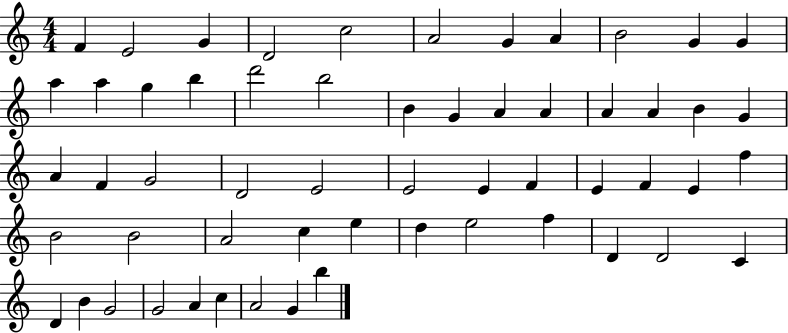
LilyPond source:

{
  \clef treble
  \numericTimeSignature
  \time 4/4
  \key c \major
  f'4 e'2 g'4 | d'2 c''2 | a'2 g'4 a'4 | b'2 g'4 g'4 | \break a''4 a''4 g''4 b''4 | d'''2 b''2 | b'4 g'4 a'4 a'4 | a'4 a'4 b'4 g'4 | \break a'4 f'4 g'2 | d'2 e'2 | e'2 e'4 f'4 | e'4 f'4 e'4 f''4 | \break b'2 b'2 | a'2 c''4 e''4 | d''4 e''2 f''4 | d'4 d'2 c'4 | \break d'4 b'4 g'2 | g'2 a'4 c''4 | a'2 g'4 b''4 | \bar "|."
}